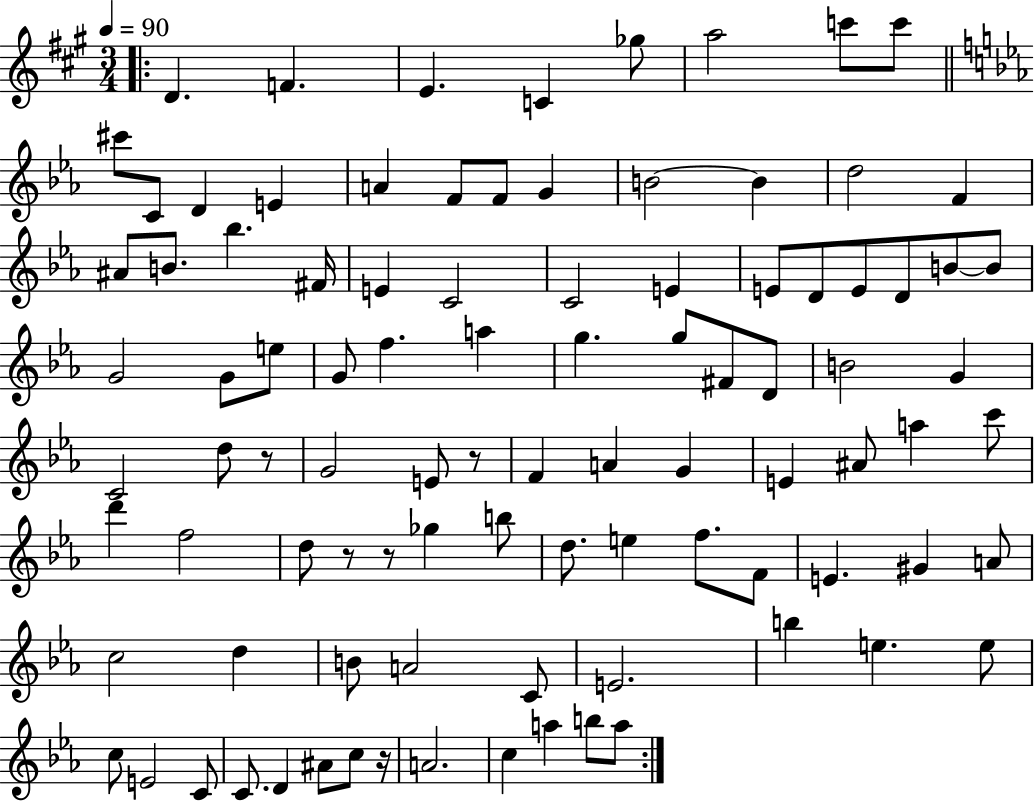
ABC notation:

X:1
T:
M:3/4
L:1/8
Q:1/4=90
K:A
|: D3 =F3 | E3 =C2 _g | a4 =c' =c' ||
K:Cm
^c' =C D2 =E2 | =A2 F F G2 | =B4- =B2 | d4 F2 |
^A =B3/2 _b3 ^F/2 | =E2 C4 | C4 =E2 | =E D =E D =B- =B |
G4 G =e | G f3 =a2 | g3 g ^F D | =B4 G2 |
C4 d z | G4 =E z | F2 =A2 G2 | =E2 ^A =a2 c' |
d'2 f4 | d z z _g2 =b | d3/2 =e2 f3/2 F | =E3 ^G2 =A |
c4 d2 | =B =A4 C | =E6 | =b2 =e3 =e |
c =E4 C | C3/2 D2 ^A c z/2 | =A6 | c2 =a2 =b =a :|